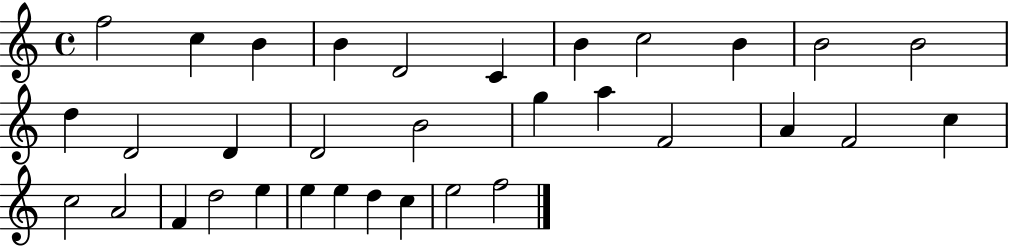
X:1
T:
M:C
L:1/8
K:C
f4 c2 B2 | B2 D4 C2 | B2 c4 B2 | B4 B4 |
d2 D4 D2 | D4 B4 | g2 a2 F4 | A2 F4 c2 |
c4 A4 | F2 d4 e2 | e2 e2 d2 c2 | e4 f4 |]